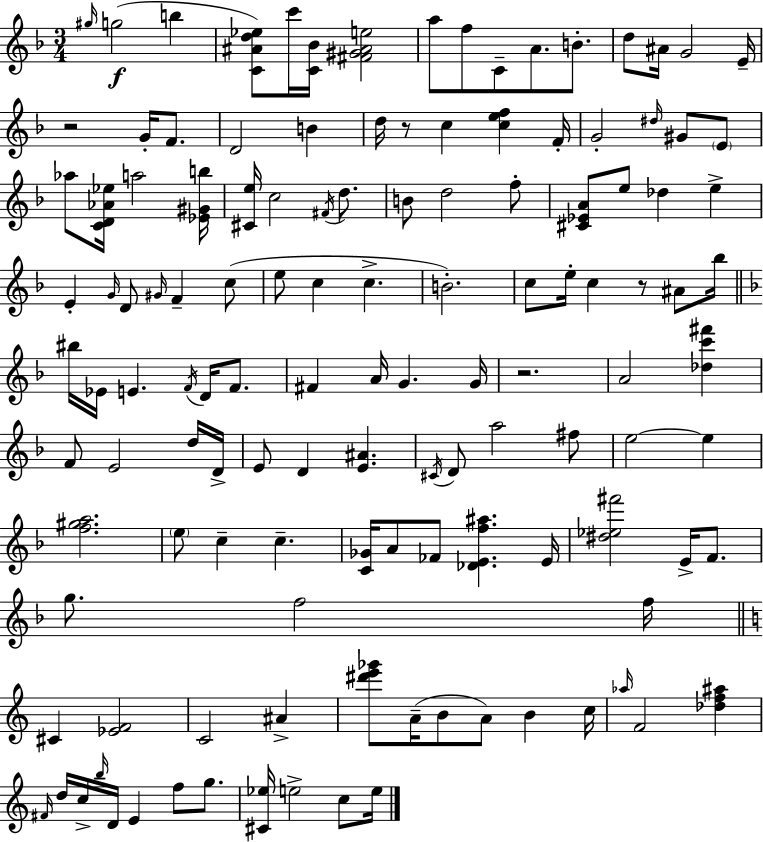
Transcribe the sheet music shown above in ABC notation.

X:1
T:
M:3/4
L:1/8
K:F
{^g/2} (!f!=g4 =b2 | [C^Ad_e]) c'/2 [CB]/2 [^F^G^A=e]4 | a f !tenuto!C A3/2 .=B3/2 | d ^A/2 G4 !tenuto!E/2 |
z4 .G/2 F3/2 | D4 =B2 | d/2 z c2 [cef]2 .F/2 | .G4 {^d/2} ^G E |
_a [CD_A_e]/2 =a4 [_E^G=b]/2 | [^Ce]/2 =c4 {/^F/2} d3/2 | =B d4 .f | [^C_EA] =e _d2 !accent!=e2 |
.E2 {G/2} D {^G/2} !tenuto!F2 (c | e c2 !accent!c3 | .=B6) | c .e/2 c2 z ^A b/2 ||
K:Dm
^b/2 _E/2 =E3 {/F/2} D/2 F3/2 | ^F2 A/2 G3 G/2 | z6 | A4 [_dc'^f']2 |
F E4 d/2 !accent!D/2 | E D2 [E^A]3 | {/^C/2} D a4 ^f | e4- e2 |
[f^ga]6 | e !tenuto!c2 !tenuto!c3 | [C_G]/2 A _F [_DE=f^a]3 E/2 | [^d_e^f']4 !accent!=E/2 =F3/2 |
g3/2 f4 f/2 ||
K:C
^C2 [_EF]4 | C4 !accent!^A2 | [^d'e'_g'] (!tenuto!A/2 B A) B2 c/2 | {_a/2} F4 [_df^a]2 |
{^F/2} d/2 !accent!c/2 {b/2} D/2 E2 =f g3/2 | [^C_e]/2 !accent!=e4 =c =e/2 |]